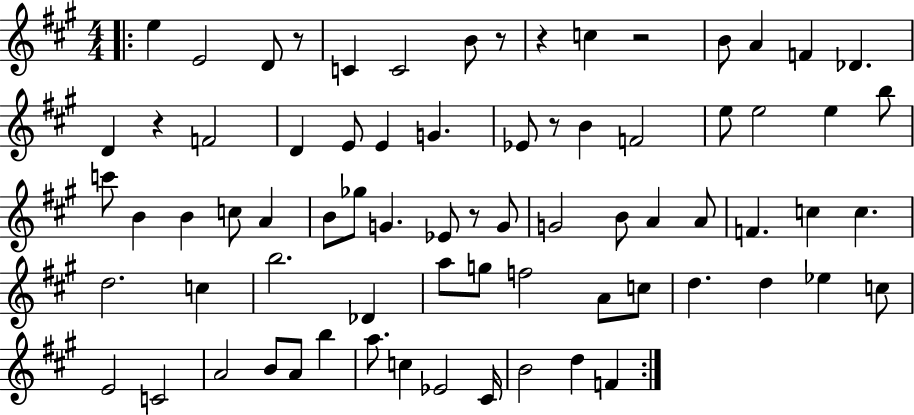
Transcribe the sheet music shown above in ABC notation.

X:1
T:
M:4/4
L:1/8
K:A
|: e2 E4 D z | =C2 =C4 B z | z2 =c2 z4 | B A2 =F2 _D3 |
D2 z2 =F4 | D2 E E2 =G3 | _E z B2 =F4 | e e4 e2 b |
=c' B2 B2 =c A2 | B _g =G3 _E z =G | =G4 B A2 A | =F3 =c2 =c3 |
d6 =c2 | b6 _D2 | a =g =f4 A =c | d3 d2 _e2 =c |
E4 =C4 | A4 B A b2 | a3/2 =c2 _E4 ^C/2 | B4 d2 =F2 :|